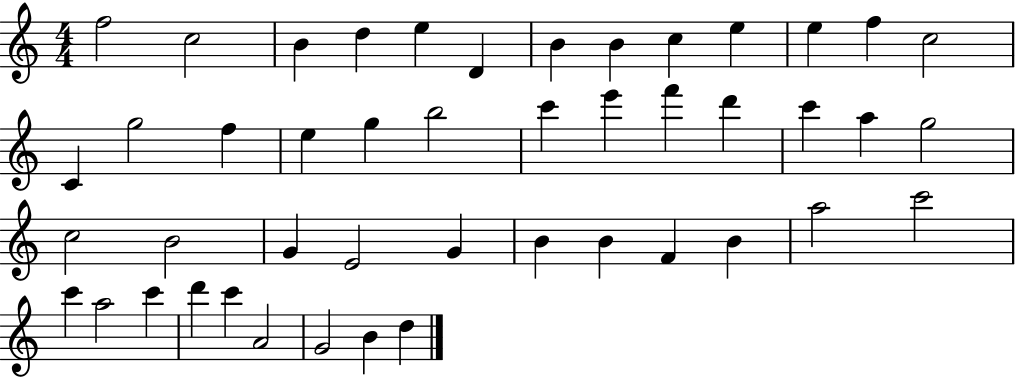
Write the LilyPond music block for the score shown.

{
  \clef treble
  \numericTimeSignature
  \time 4/4
  \key c \major
  f''2 c''2 | b'4 d''4 e''4 d'4 | b'4 b'4 c''4 e''4 | e''4 f''4 c''2 | \break c'4 g''2 f''4 | e''4 g''4 b''2 | c'''4 e'''4 f'''4 d'''4 | c'''4 a''4 g''2 | \break c''2 b'2 | g'4 e'2 g'4 | b'4 b'4 f'4 b'4 | a''2 c'''2 | \break c'''4 a''2 c'''4 | d'''4 c'''4 a'2 | g'2 b'4 d''4 | \bar "|."
}